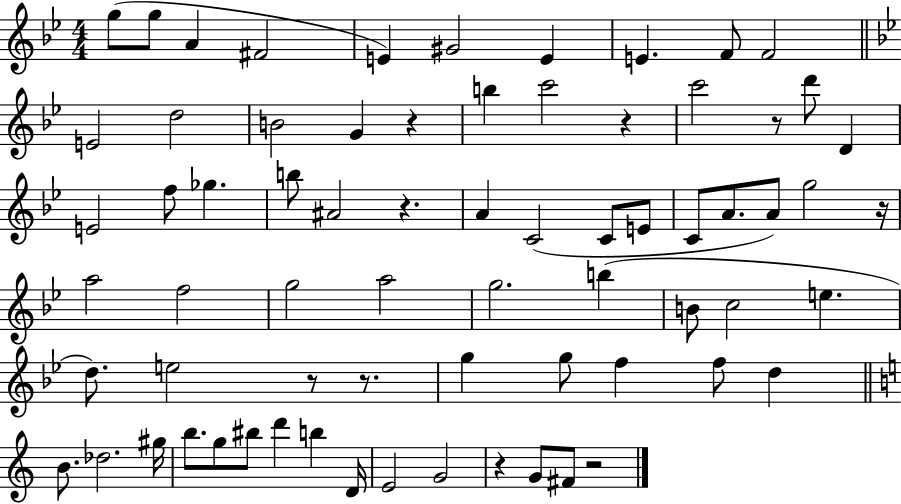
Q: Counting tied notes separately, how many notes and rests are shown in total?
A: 70